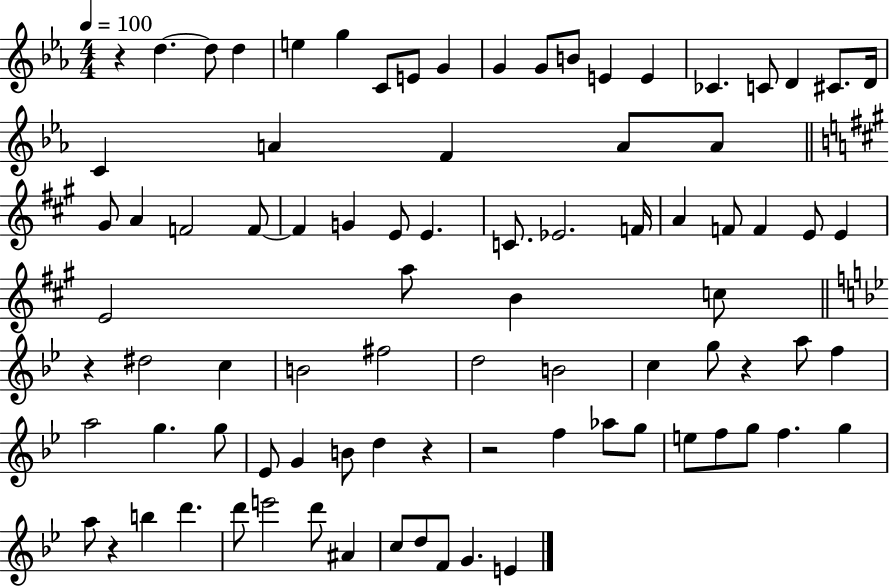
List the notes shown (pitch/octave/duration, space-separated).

R/q D5/q. D5/e D5/q E5/q G5/q C4/e E4/e G4/q G4/q G4/e B4/e E4/q E4/q Cb4/q. C4/e D4/q C#4/e. D4/s C4/q A4/q F4/q A4/e A4/e G#4/e A4/q F4/h F4/e F4/q G4/q E4/e E4/q. C4/e. Eb4/h. F4/s A4/q F4/e F4/q E4/e E4/q E4/h A5/e B4/q C5/e R/q D#5/h C5/q B4/h F#5/h D5/h B4/h C5/q G5/e R/q A5/e F5/q A5/h G5/q. G5/e Eb4/e G4/q B4/e D5/q R/q R/h F5/q Ab5/e G5/e E5/e F5/e G5/e F5/q. G5/q A5/e R/q B5/q D6/q. D6/e E6/h D6/e A#4/q C5/e D5/e F4/e G4/q. E4/q